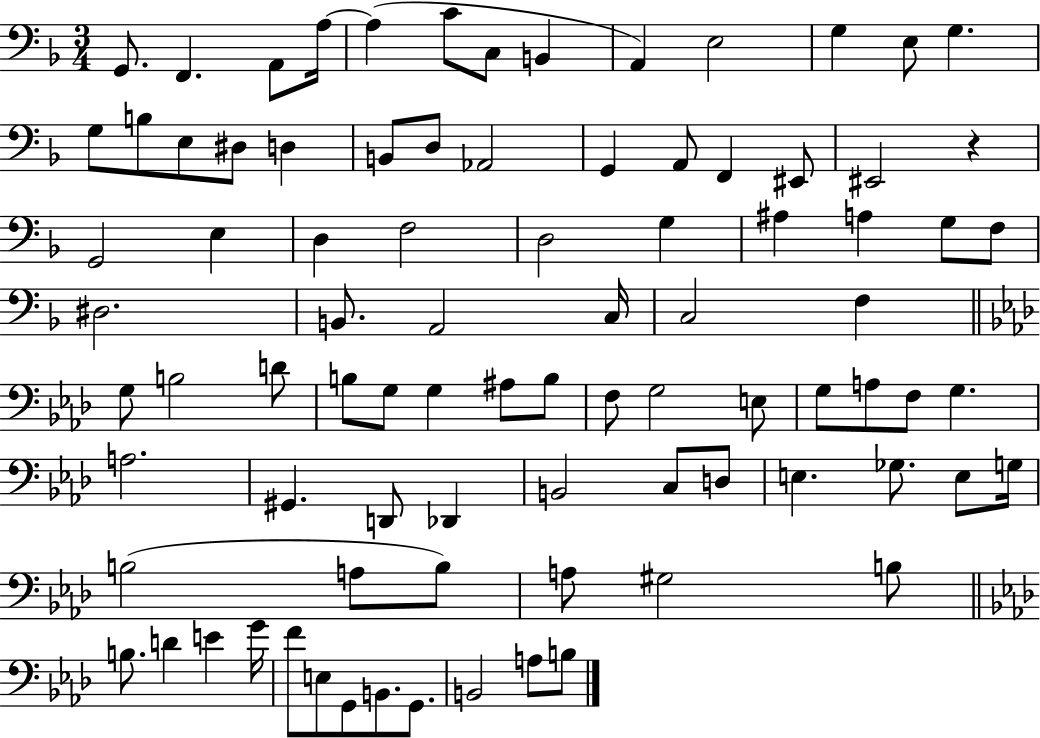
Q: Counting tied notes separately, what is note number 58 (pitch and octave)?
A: A3